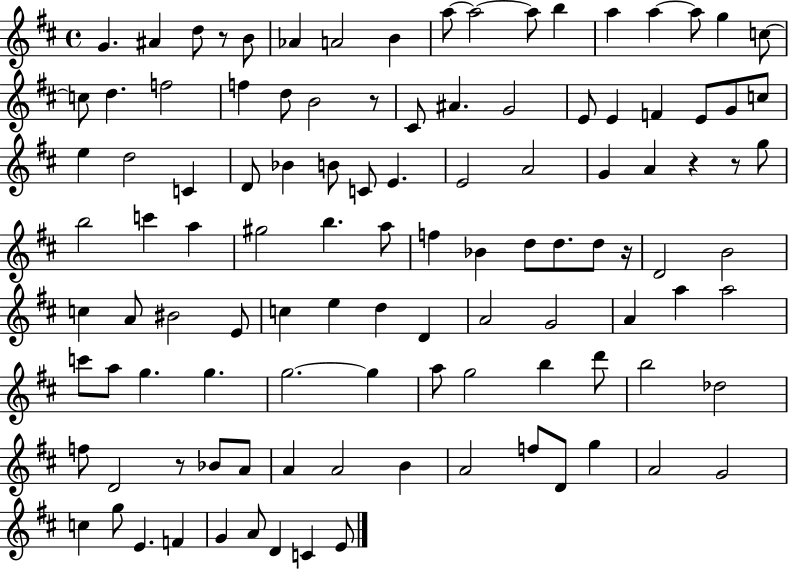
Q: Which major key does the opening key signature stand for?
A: D major